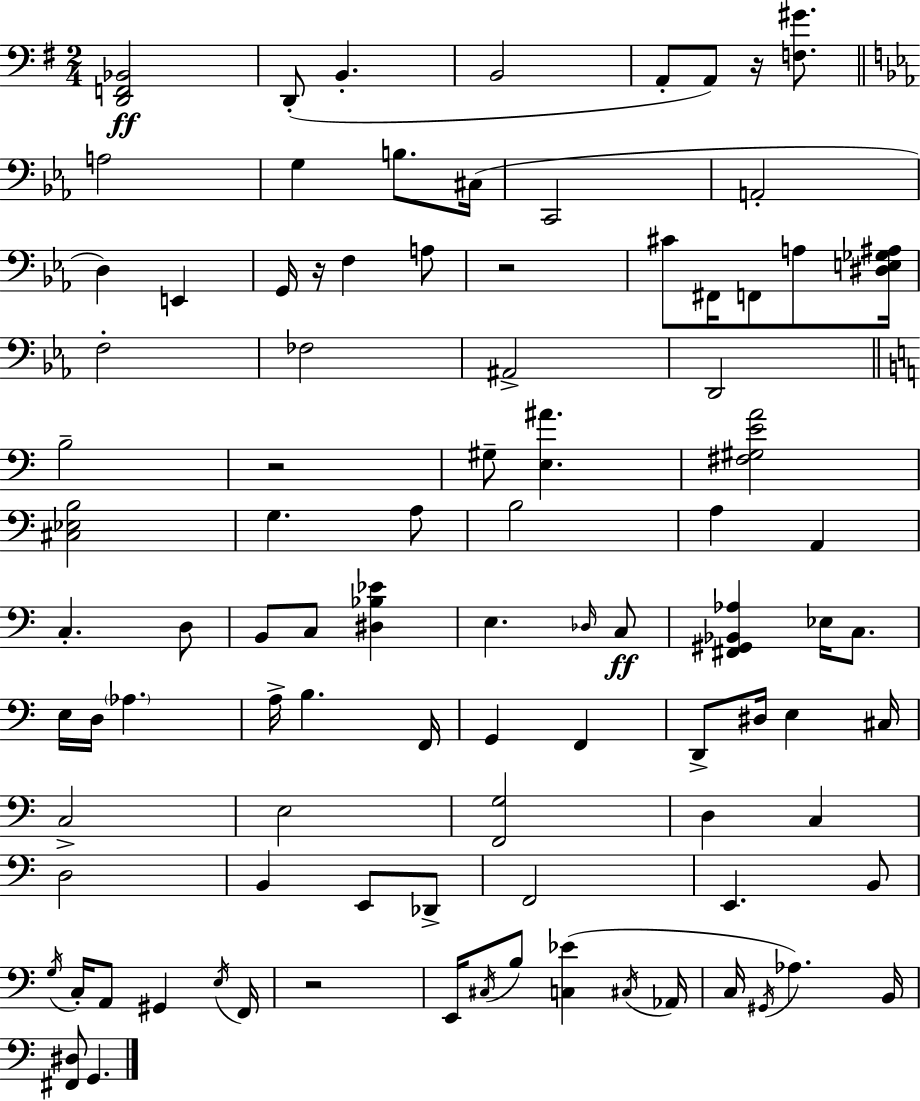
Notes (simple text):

[D2,F2,Bb2]/h D2/e B2/q. B2/h A2/e A2/e R/s [F3,G#4]/e. A3/h G3/q B3/e. C#3/s C2/h A2/h D3/q E2/q G2/s R/s F3/q A3/e R/h C#4/e F#2/s F2/e A3/e [D#3,E3,Gb3,A#3]/s F3/h Fb3/h A#2/h D2/h B3/h R/h G#3/e [E3,A#4]/q. [F#3,G#3,E4,A4]/h [C#3,Eb3,B3]/h G3/q. A3/e B3/h A3/q A2/q C3/q. D3/e B2/e C3/e [D#3,Bb3,Eb4]/q E3/q. {Db3/s} C3/e [F#2,G#2,Bb2,Ab3]/q Eb3/s C3/e. E3/s D3/s Ab3/q. A3/s B3/q. F2/s G2/q F2/q D2/e D#3/s E3/q C#3/s C3/h E3/h [F2,G3]/h D3/q C3/q D3/h B2/q E2/e Db2/e F2/h E2/q. B2/e {G3/s} C3/s A2/e G#2/q {E3/s} F2/s R/h E2/s {C#3/s} B3/e [C3,Eb4]/q {C#3/s} Ab2/s C3/s {G#2/s} Ab3/q. B2/s [F#2,D#3]/e G2/q.